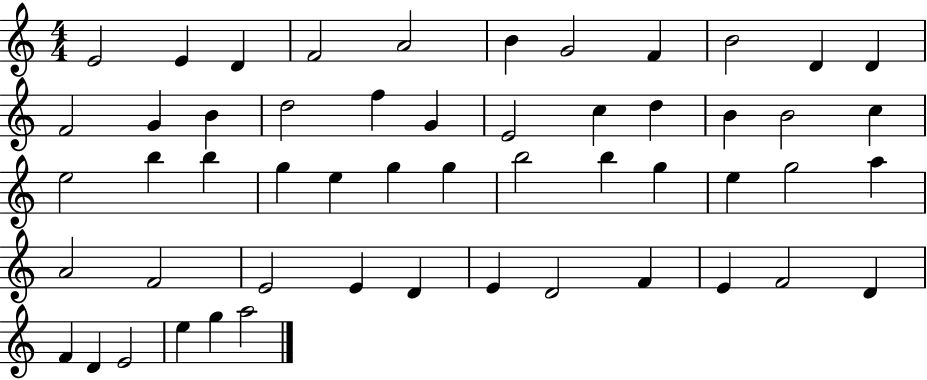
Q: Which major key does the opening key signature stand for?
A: C major